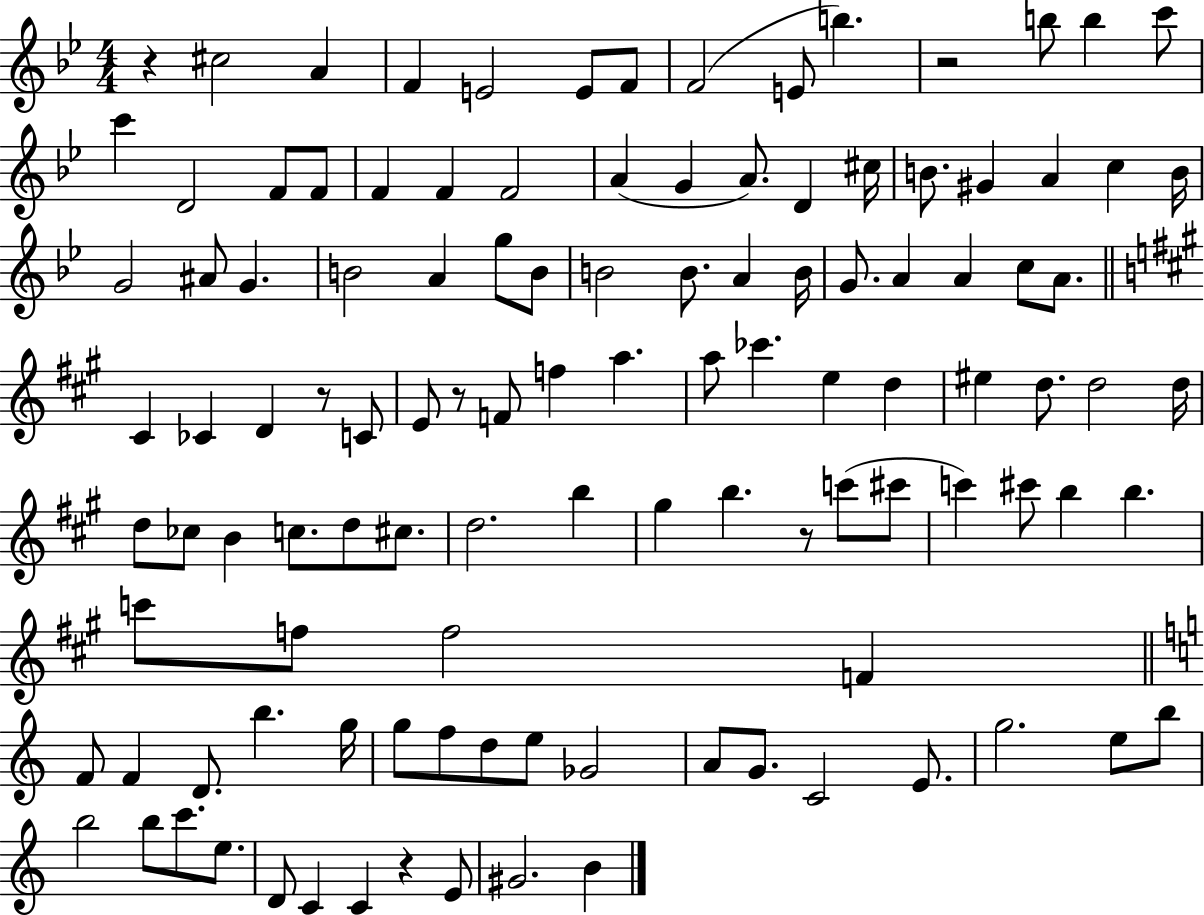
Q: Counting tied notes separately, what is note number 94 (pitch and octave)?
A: C4